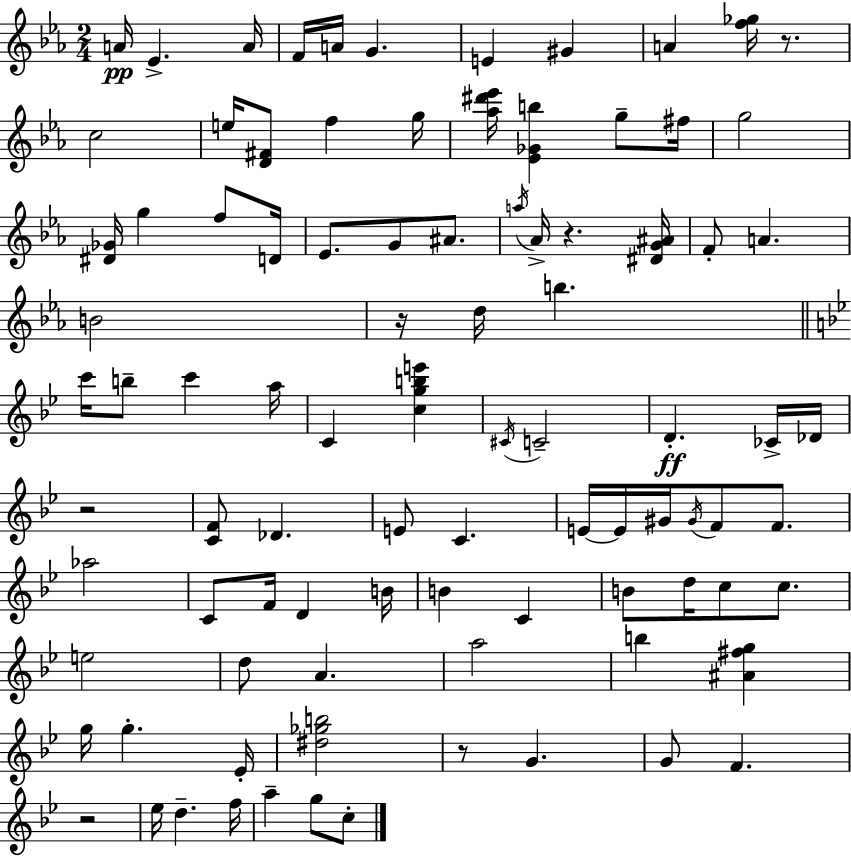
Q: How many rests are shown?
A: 6